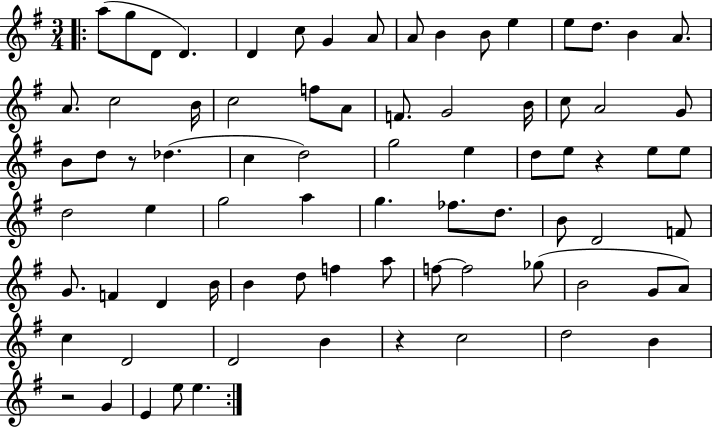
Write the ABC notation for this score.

X:1
T:
M:3/4
L:1/8
K:G
|: (a g D D3) | D2 c G2 A | A B2 B e2 | e d3/2 B2 A3/2 |
A3/2 c4 B/2 | c4 =f A | =F3/2 G4 B/2 | c A4 G |
B d z (_d3 | c2 d4) | g4 e2 | d e z2 e e |
d4 e2 | g4 a2 | g3 _f3/2 d3/2 | B D4 =F |
G3/2 =F2 D2 B/2 | B2 d =f2 a | =f- =f4 (_g | B4 G A) |
c2 D4 | D4 B2 | z2 c4 | d4 B2 |
z4 G2 | E2 e e3 :|